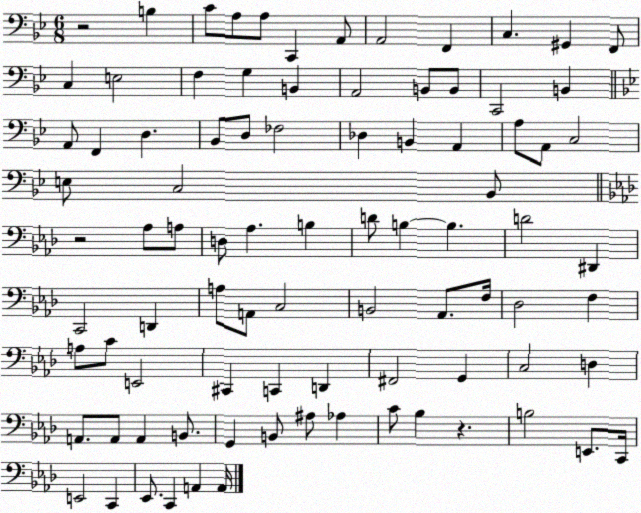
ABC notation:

X:1
T:
M:6/8
L:1/8
K:Bb clef=bass
z4 =B,2 | C A, A, C,,2 A,, | A,,4 F,,2 | C,3 ^G,,2 F,, |
C,2 =E,4 | F,2 G,2 =B,,2 | A,,4 =B,, =B,, | C,,4 =B,,2 ||
K:Gm clef=bass
A,, F,,2 D,3 | B,, D, _F,4 | _D,2 =B,,2 A,,2 | A, A,, C,4 |
=E, C,4 B,, ||
K:Fm clef=bass
z4 A, =A, | =D, A,3 =B,2 | =D =B,2- =B,3 | =D4 ^D,,2 |
C,,4 =D,,2 | =A, =A,, C,4 | =B,,4 A,,3/2 F,/2 | D,4 F,2 |
=A, C =E,,4 | ^C,,2 =C,,2 =D,,2 | ^F,,4 G,,2 | C,4 =D,2 |
=A,,3/2 =A,, =A,,2 =B,,3/2 | G,,2 =B,, ^A, _A,2 | C B,2 z3 | =B,4 =E,,3/2 C,,/2 |
=E,,4 C,,2 | E,,3/2 C,,2 =A,,2 =A,,/2 |]